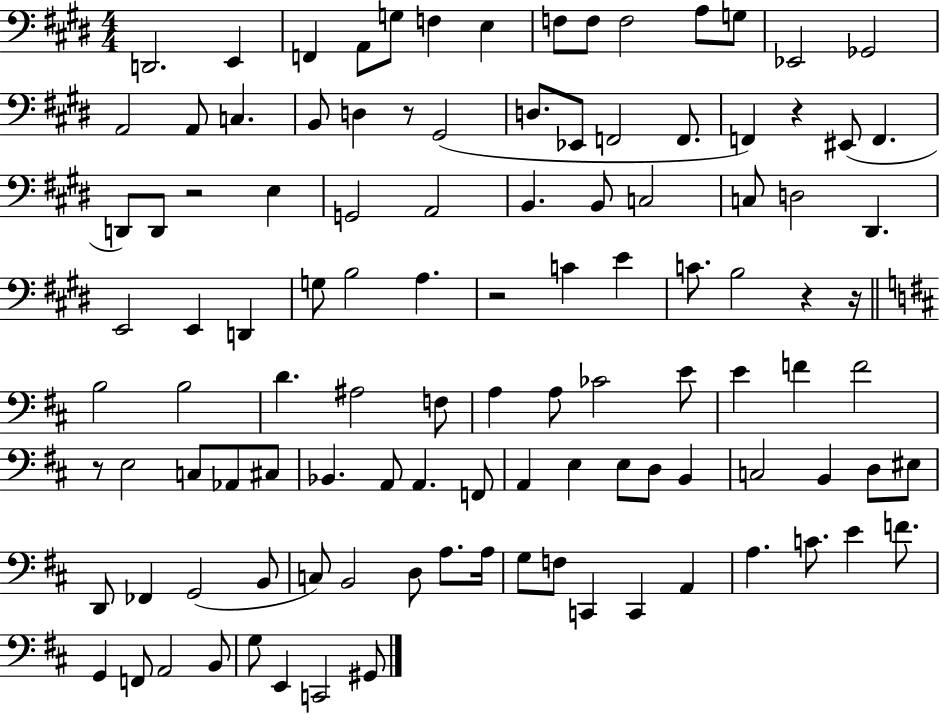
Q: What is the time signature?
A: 4/4